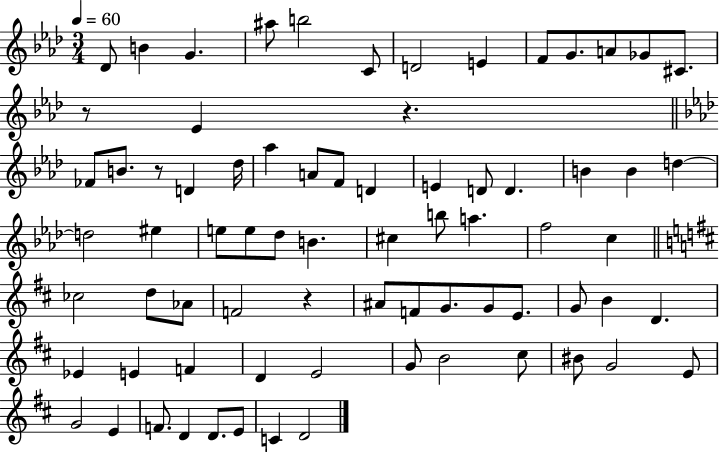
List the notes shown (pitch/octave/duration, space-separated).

Db4/e B4/q G4/q. A#5/e B5/h C4/e D4/h E4/q F4/e G4/e. A4/e Gb4/e C#4/e. R/e Eb4/q R/q. Fb4/e B4/e. R/e D4/q Db5/s Ab5/q A4/e F4/e D4/q E4/q D4/e D4/q. B4/q B4/q D5/q D5/h E#5/q E5/e E5/e Db5/e B4/q. C#5/q B5/e A5/q. F5/h C5/q Cb5/h D5/e Ab4/e F4/h R/q A#4/e F4/e G4/e. G4/e E4/e. G4/e B4/q D4/q. Eb4/q E4/q F4/q D4/q E4/h G4/e B4/h C#5/e B#4/e G4/h E4/e G4/h E4/q F4/e. D4/q D4/e. E4/e C4/q D4/h